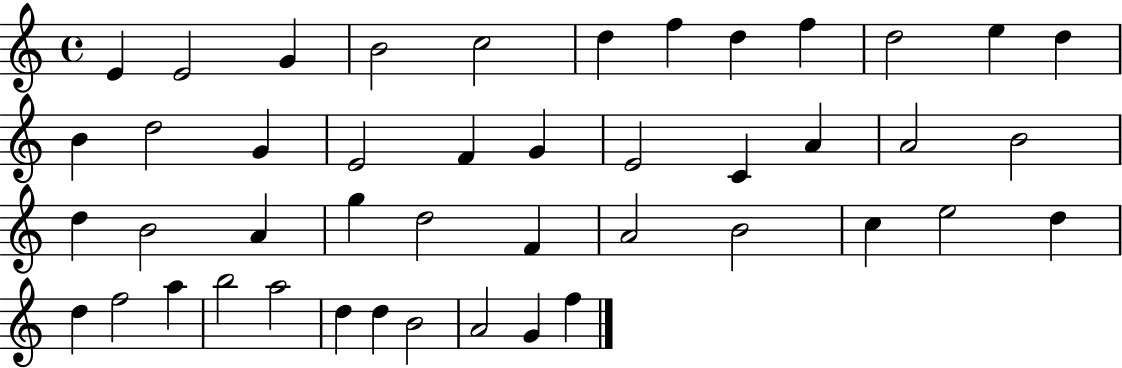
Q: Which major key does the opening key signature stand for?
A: C major